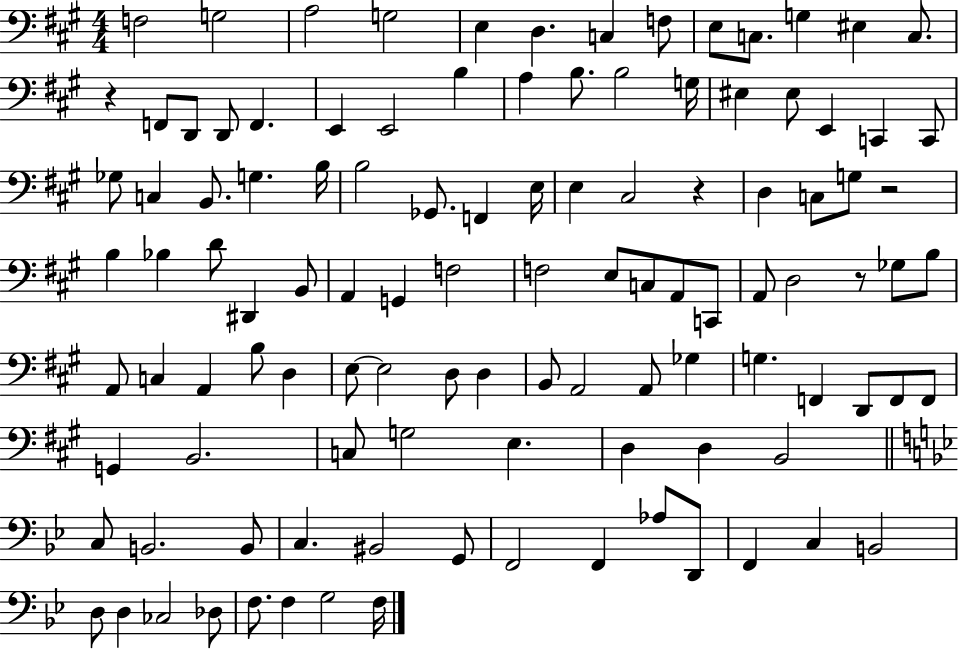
{
  \clef bass
  \numericTimeSignature
  \time 4/4
  \key a \major
  f2 g2 | a2 g2 | e4 d4. c4 f8 | e8 c8. g4 eis4 c8. | \break r4 f,8 d,8 d,8 f,4. | e,4 e,2 b4 | a4 b8. b2 g16 | eis4 eis8 e,4 c,4 c,8 | \break ges8 c4 b,8. g4. b16 | b2 ges,8. f,4 e16 | e4 cis2 r4 | d4 c8 g8 r2 | \break b4 bes4 d'8 dis,4 b,8 | a,4 g,4 f2 | f2 e8 c8 a,8 c,8 | a,8 d2 r8 ges8 b8 | \break a,8 c4 a,4 b8 d4 | e8~ e2 d8 d4 | b,8 a,2 a,8 ges4 | g4. f,4 d,8 f,8 f,8 | \break g,4 b,2. | c8 g2 e4. | d4 d4 b,2 | \bar "||" \break \key bes \major c8 b,2. b,8 | c4. bis,2 g,8 | f,2 f,4 aes8 d,8 | f,4 c4 b,2 | \break d8 d4 ces2 des8 | f8. f4 g2 f16 | \bar "|."
}